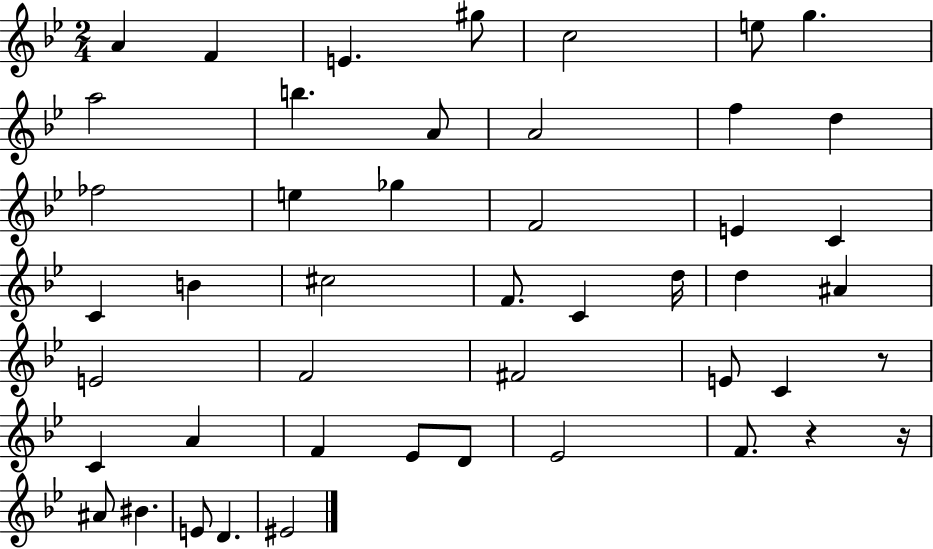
A4/q F4/q E4/q. G#5/e C5/h E5/e G5/q. A5/h B5/q. A4/e A4/h F5/q D5/q Fb5/h E5/q Gb5/q F4/h E4/q C4/q C4/q B4/q C#5/h F4/e. C4/q D5/s D5/q A#4/q E4/h F4/h F#4/h E4/e C4/q R/e C4/q A4/q F4/q Eb4/e D4/e Eb4/h F4/e. R/q R/s A#4/e B#4/q. E4/e D4/q. E#4/h